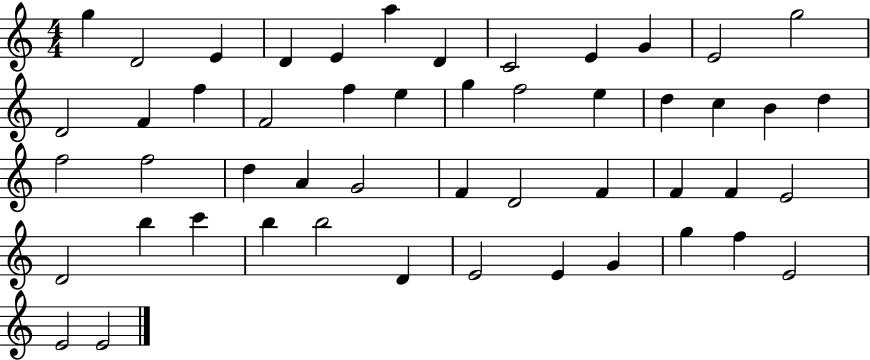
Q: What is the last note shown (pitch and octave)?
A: E4